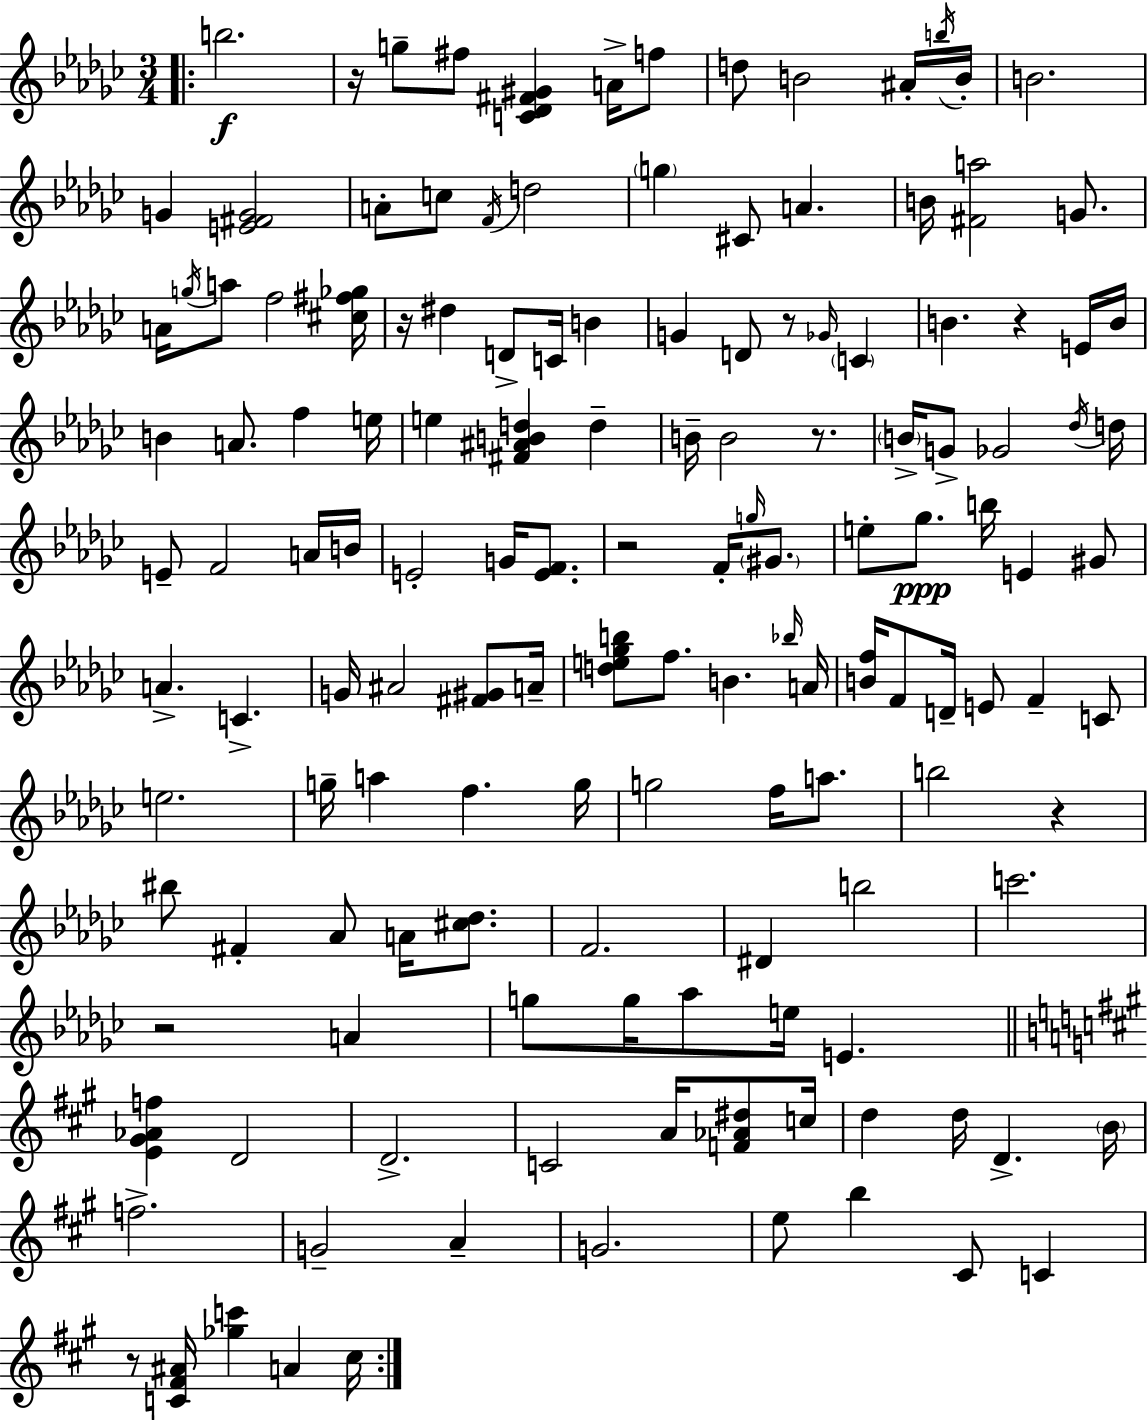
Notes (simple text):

B5/h. R/s G5/e F#5/e [C4,Db4,F#4,G#4]/q A4/s F5/e D5/e B4/h A#4/s {B5/s} B4/s B4/h. G4/q [E4,F#4,G4]/h A4/e C5/e {F4/s} D5/h G5/q C#4/e A4/q. B4/s [F#4,A5]/h G4/e. A4/s {G5/s} A5/e F5/h [C#5,F#5,Gb5]/s R/s D#5/q D4/e C4/s B4/q G4/q D4/e R/e {Gb4/s} C4/q B4/q. R/q E4/s B4/s B4/q A4/e. F5/q E5/s E5/q [F#4,A#4,B4,D5]/q D5/q B4/s B4/h R/e. B4/s G4/e Gb4/h {Db5/s} D5/s E4/e F4/h A4/s B4/s E4/h G4/s [E4,F4]/e. R/h F4/s {G5/s} G#4/e. E5/e Gb5/e. B5/s E4/q G#4/e A4/q. C4/q. G4/s A#4/h [F#4,G#4]/e A4/s [D5,E5,Gb5,B5]/e F5/e. B4/q. {Bb5/s} A4/s [B4,F5]/s F4/e D4/s E4/e F4/q C4/e E5/h. G5/s A5/q F5/q. G5/s G5/h F5/s A5/e. B5/h R/q B#5/e F#4/q Ab4/e A4/s [C#5,Db5]/e. F4/h. D#4/q B5/h C6/h. R/h A4/q G5/e G5/s Ab5/e E5/s E4/q. [E4,G#4,Ab4,F5]/q D4/h D4/h. C4/h A4/s [F4,Ab4,D#5]/e C5/s D5/q D5/s D4/q. B4/s F5/h. G4/h A4/q G4/h. E5/e B5/q C#4/e C4/q R/e [C4,F#4,A#4]/s [Gb5,C6]/q A4/q C#5/s